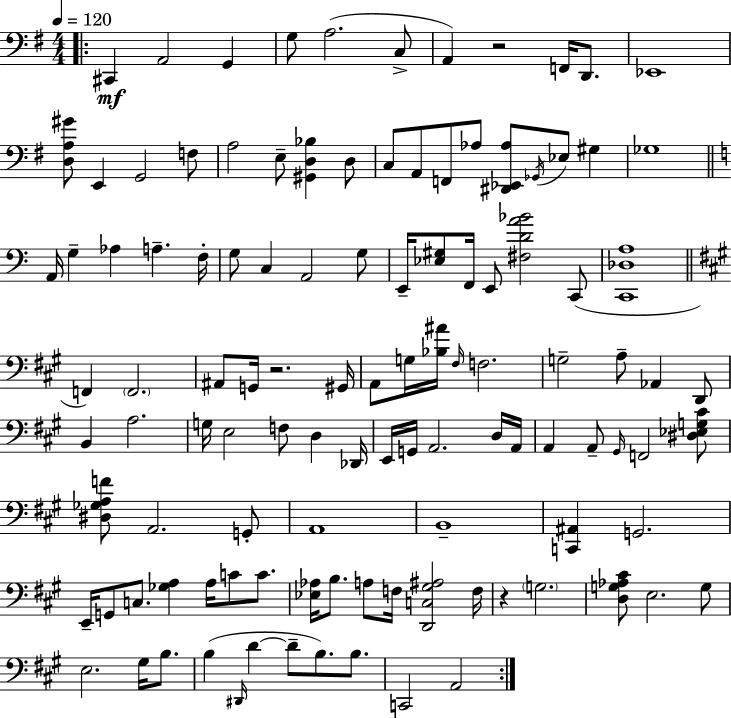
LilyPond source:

{
  \clef bass
  \numericTimeSignature
  \time 4/4
  \key e \minor
  \tempo 4 = 120
  \repeat volta 2 { \bar ".|:" cis,4\mf a,2 g,4 | g8 a2.( c8-> | a,4) r2 f,16 d,8. | ees,1 | \break <d a gis'>8 e,4 g,2 f8 | a2 e8-- <gis, d bes>4 d8 | c8 a,8 f,8 aes8 <dis, ees, aes>8 \acciaccatura { ges,16 } ees8 gis4 | ges1 | \break \bar "||" \break \key c \major a,16 g4-- aes4 a4.-- f16-. | g8 c4 a,2 g8 | e,16-- <ees gis>8 f,16 e,8 <fis d' a' bes'>2 c,8( | <c, des a>1 | \break \bar "||" \break \key a \major f,4) \parenthesize f,2. | ais,8 g,16 r2. gis,16 | a,8 g16 <bes ais'>16 \grace { fis16 } f2. | g2-- a8-- aes,4 d,8 | \break b,4 a2. | g16 e2 f8 d4 des,16 | e,16 g,16 a,2. d16 a,16 | a,4 a,8-- \grace { gis,16 } f,2 <dis ees g cis'>8 | \break <dis ges a f'>8 a,2. g,8-. | a,1 | b,1-- | <c, ais,>4 g,2. | \break e,16-- g,8 c8. <ges a>4 a16 c'8 c'8. | <ees aes>16 b8. a8 f16 <d, c gis ais>2 f16 | r4 \parenthesize g2. | <d g aes cis'>8 e2. g8 | \break e2. gis16 b8. | b4( \grace { dis,16 } d'4~ d'8-- b8.) b8. | c,2 a,2 | }
}